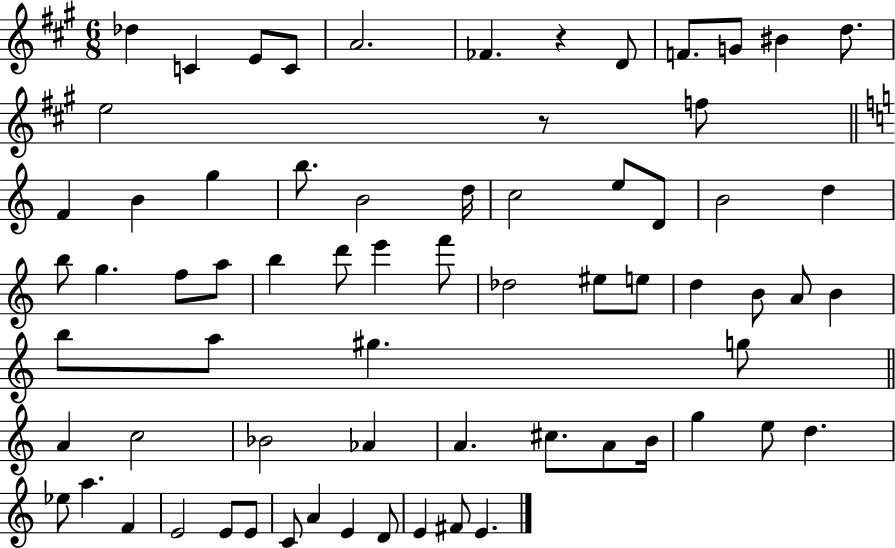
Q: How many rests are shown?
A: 2